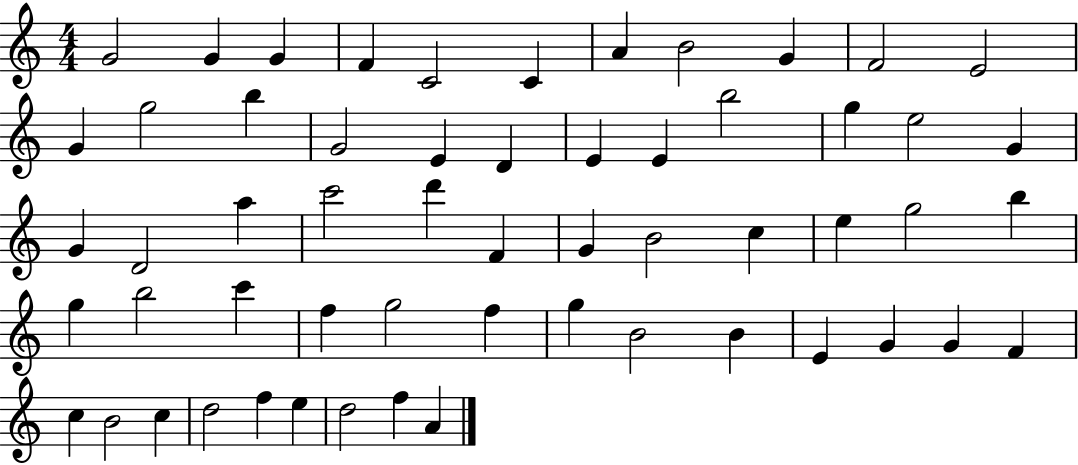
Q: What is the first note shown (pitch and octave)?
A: G4